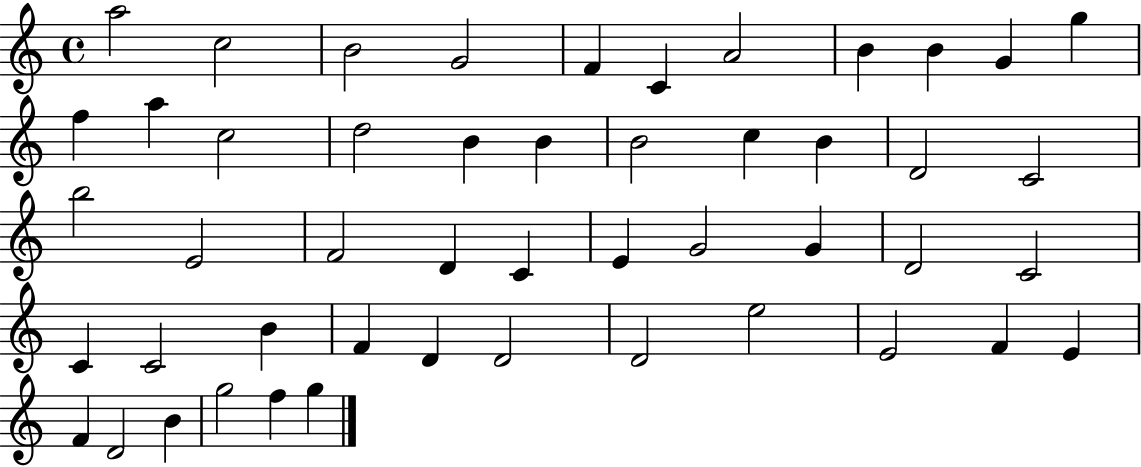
X:1
T:
M:C
L:1/8
K:C
a4 c4 | B4 G4 | F2 C2 A4 | B2 B2 G2 g2 |
f2 a2 c4 | d4 B2 B2 | B4 c2 B2 | D4 C4 |
b4 E4 | F4 D2 C2 | E2 G4 G2 | D4 C4 |
C2 C4 B2 | F2 D2 D4 | D4 e4 | E4 F2 E2 |
F2 D4 B2 | g4 f2 g2 |]